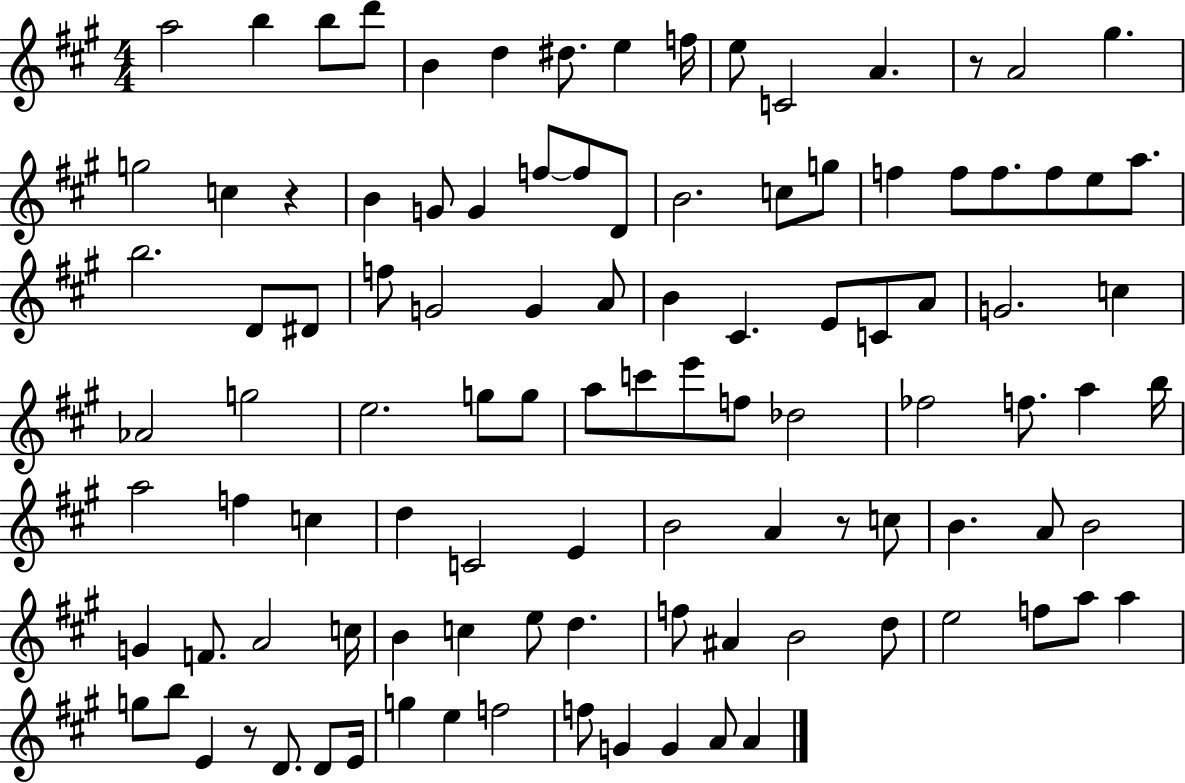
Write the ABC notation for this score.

X:1
T:
M:4/4
L:1/8
K:A
a4 b2 b d' | B2 d2 ^d3/2 e2 =f/2 | e =C4 A3 | z A4 g3 |
=g4 =c2 z2 | B2 =G =G2 =f- =f D | B6 =c =g | =f2 =f =f3/2 =f e a3/2 |
b6 D ^D | =f =G4 =G2 A | B2 C3 E =C A | =G6 =c2 |
_A4 =g4 | e6 =g =g | a =c' e' =f _d4 | _f4 =f3/2 a2 b/2 |
a4 =f2 =c2 | d2 =C4 E2 | B4 A2 z =c | B3 A B4 |
=G2 =F3/2 A4 =c/2 | B2 =c2 e d3 | =f ^A2 B4 d | e4 =f a a2 |
=g b E2 z D3/2 D E/2 | =g2 e2 =f4 | =f =G2 =G2 A A2 |]